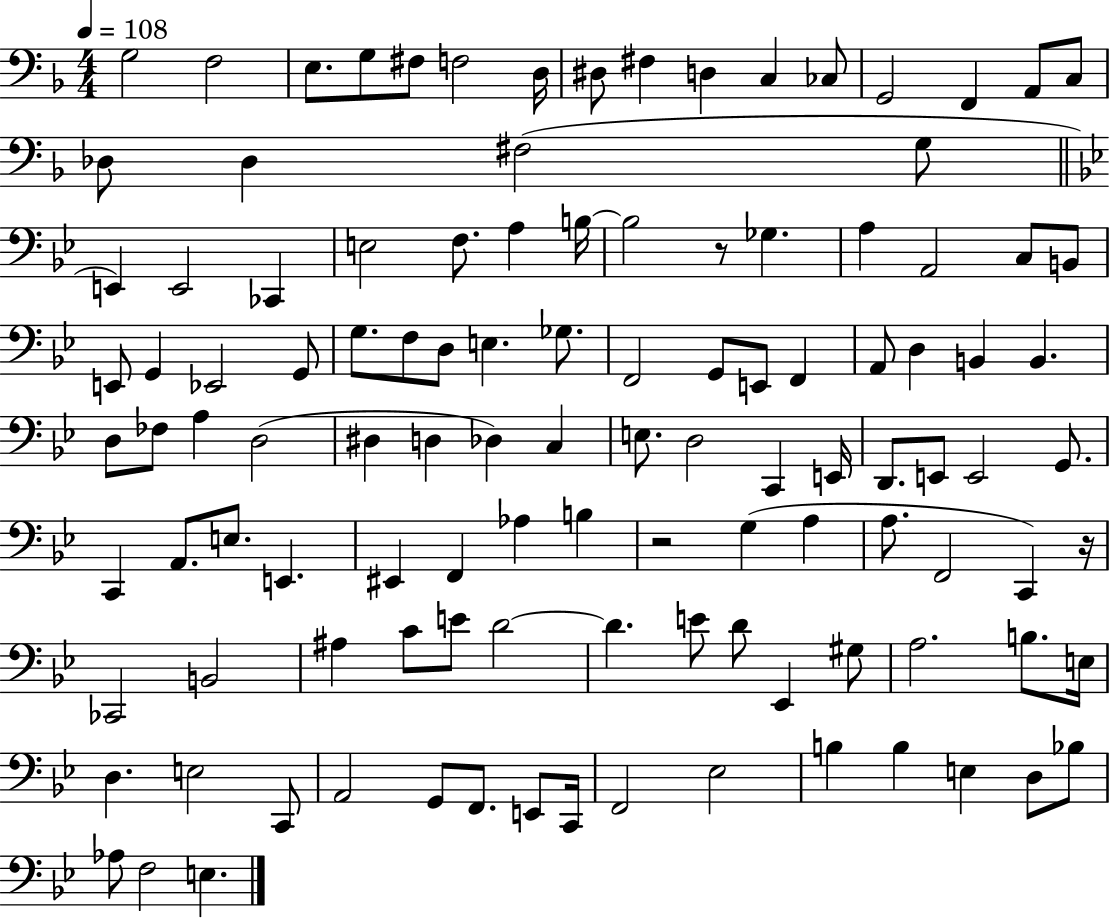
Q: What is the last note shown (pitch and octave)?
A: E3